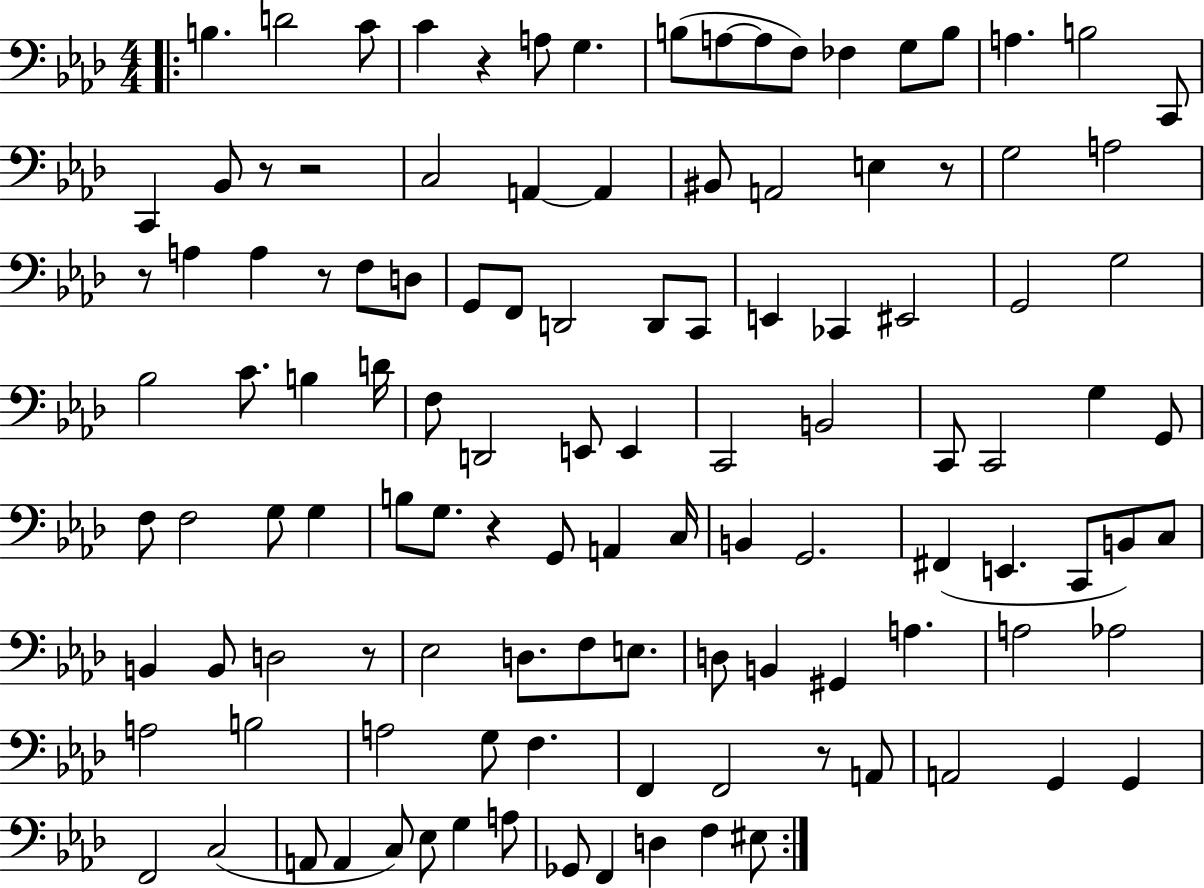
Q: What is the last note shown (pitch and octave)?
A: E#3